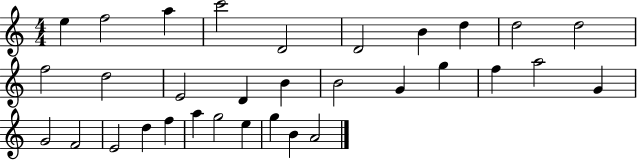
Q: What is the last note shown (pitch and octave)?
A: A4